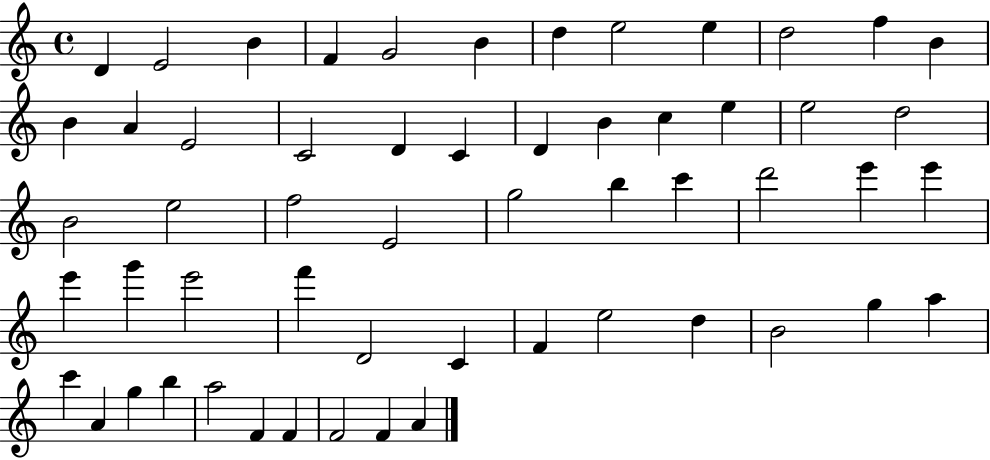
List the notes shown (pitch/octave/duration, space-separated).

D4/q E4/h B4/q F4/q G4/h B4/q D5/q E5/h E5/q D5/h F5/q B4/q B4/q A4/q E4/h C4/h D4/q C4/q D4/q B4/q C5/q E5/q E5/h D5/h B4/h E5/h F5/h E4/h G5/h B5/q C6/q D6/h E6/q E6/q E6/q G6/q E6/h F6/q D4/h C4/q F4/q E5/h D5/q B4/h G5/q A5/q C6/q A4/q G5/q B5/q A5/h F4/q F4/q F4/h F4/q A4/q